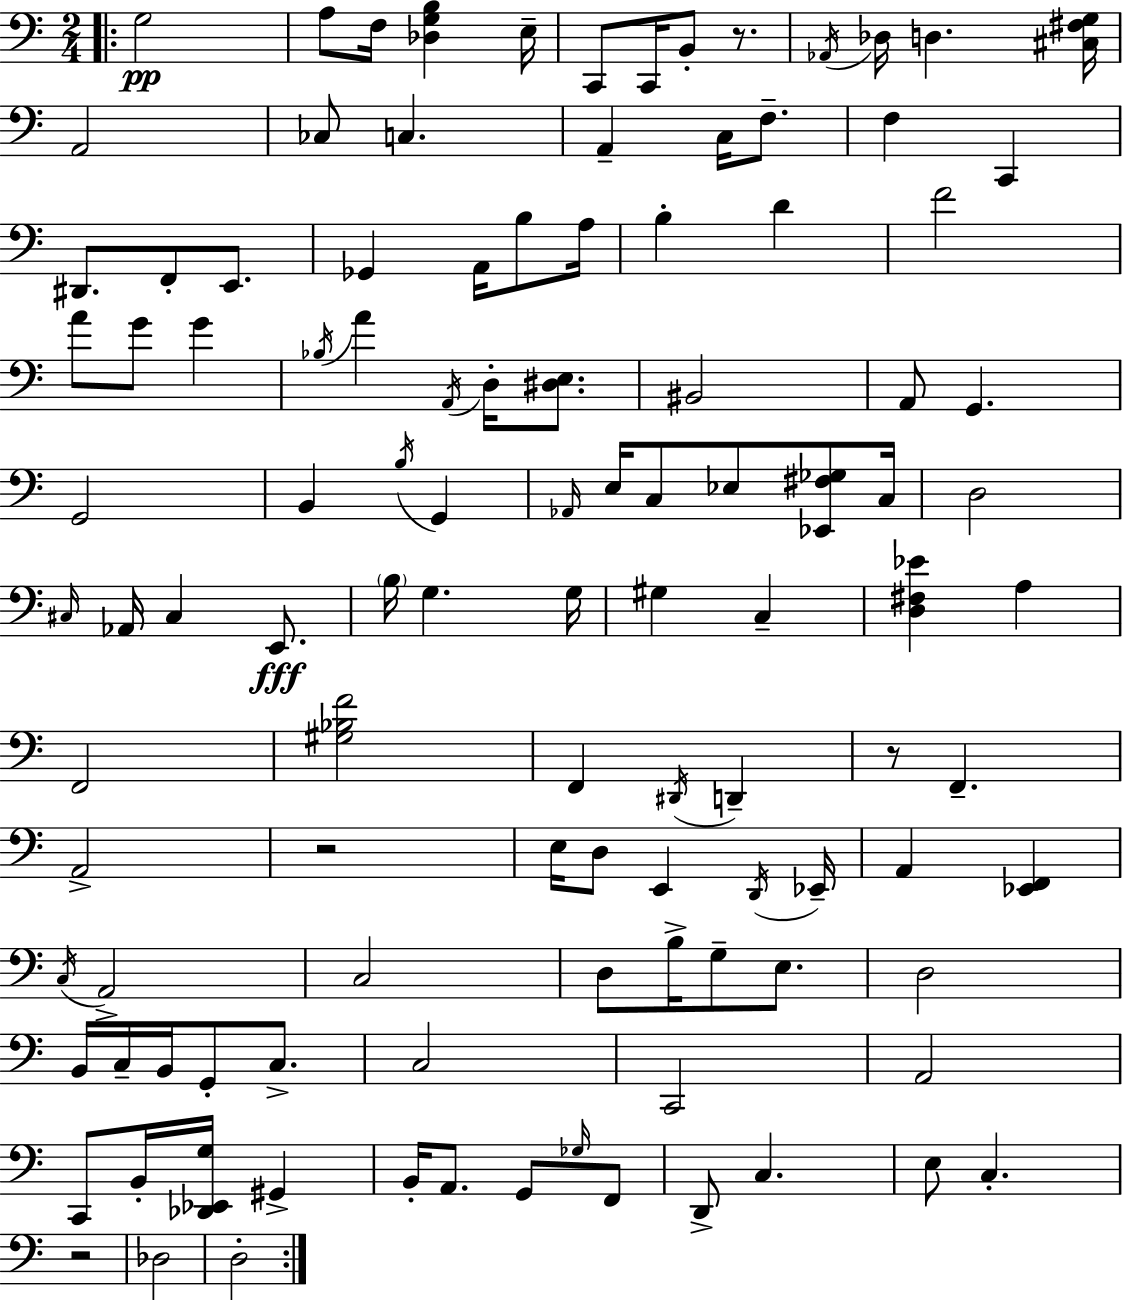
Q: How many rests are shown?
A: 4